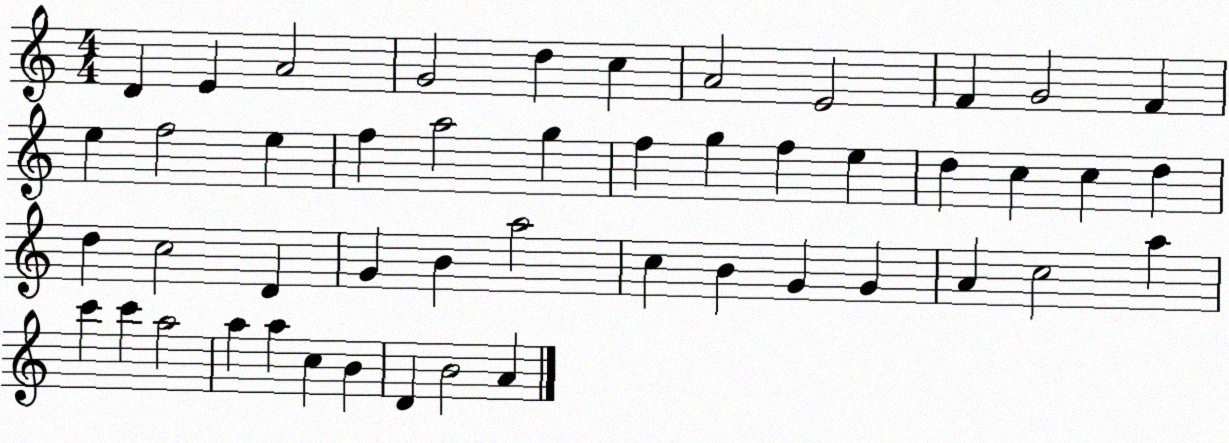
X:1
T:
M:4/4
L:1/8
K:C
D2 E2 A4 | G4 d2 c2 | A4 E4 | F2 G4 F2 |
e2 f4 e2 | f2 a4 g2 | f2 g2 f2 e2 | d2 c2 c2 d2 |
d2 c4 D2 | G2 B2 a4 | c2 B2 G2 G2 | A2 c4 a2 |
c'2 c'2 a4 | a2 a2 c2 B2 | D2 B4 A2 |]